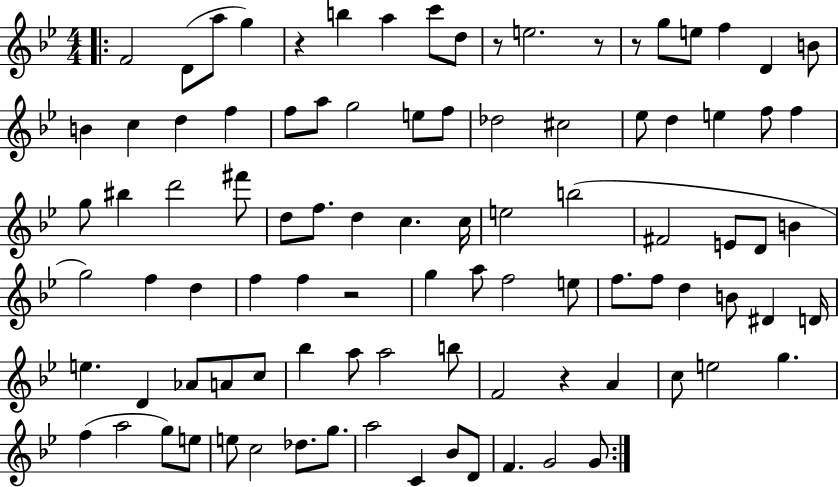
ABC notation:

X:1
T:
M:4/4
L:1/8
K:Bb
|: F4 (D a g2) | z2 =b2 a2 c' d | z =e6 z | z g =e f2 D2 =B |
=B2 c2 d2 f2 | f a g4 =e f | _d4 ^c4 | e d2 =e2 f f2 |
g ^b2 d'4 ^f' | d f3/2 d2 c3 c/2 | =e4 (=b4 | ^F4 =E D =B2 |
g4) f2 d2 | f2 f2 z4 | g2 a f4 =e | f3/2 f d2 =B ^D2 =D/2 |
=e3 D2 _A =A c | b2 a a4 =b | F4 z2 A2 | c =e4 g3 |
(f2 a4 g) =e | =e c4 _d3/2 g3/2 | a4 C2 B D | F3 G4 G :|